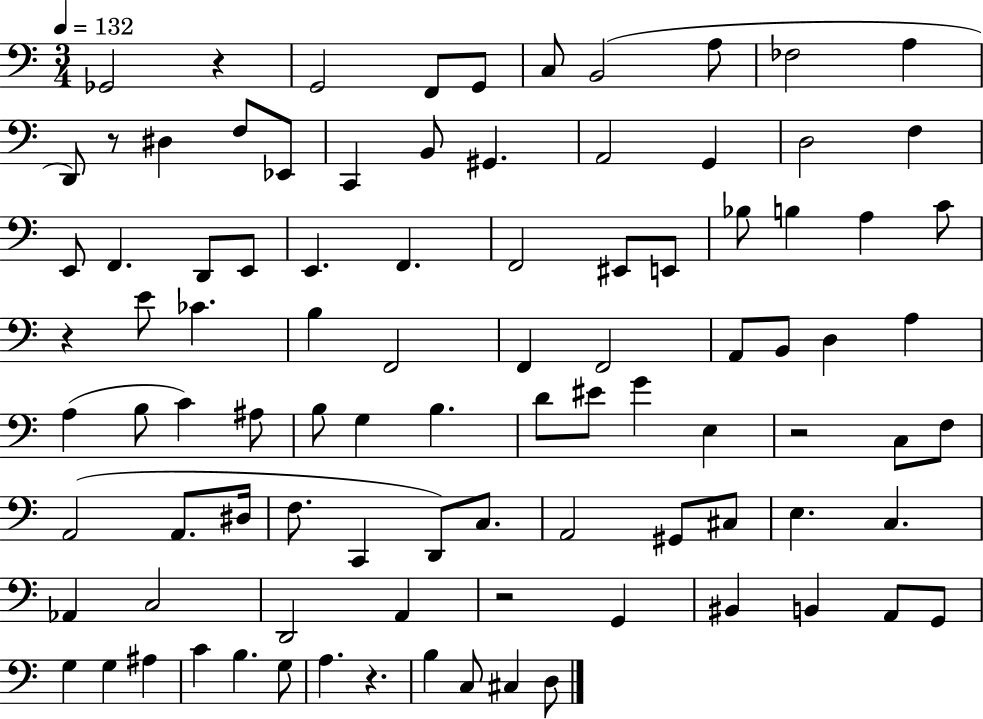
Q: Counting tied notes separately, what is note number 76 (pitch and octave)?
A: A2